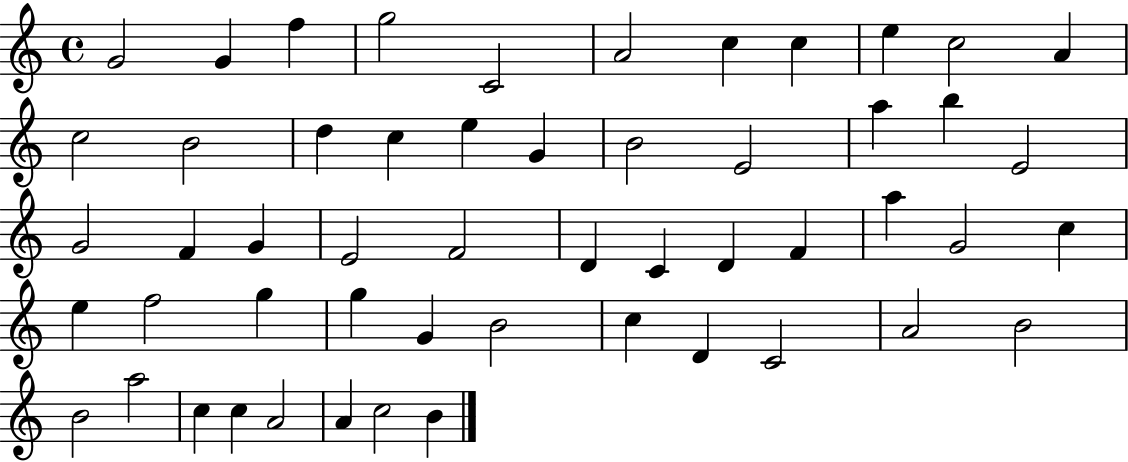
X:1
T:
M:C
L:1/8
K:C
G4 G2 f2 | g4 C4 | A4 c2 c2 | e2 c4 A2 |
c4 B4 | d2 c2 e2 G2 | B4 E4 | a2 b2 E4 |
G4 F2 G2 | E4 F4 | D2 C2 D2 F2 | a2 G4 c2 |
e2 f4 g2 | g2 G2 B4 | c2 D2 C4 | A4 B4 |
B4 a4 | c2 c2 A4 | A2 c4 B2 |]